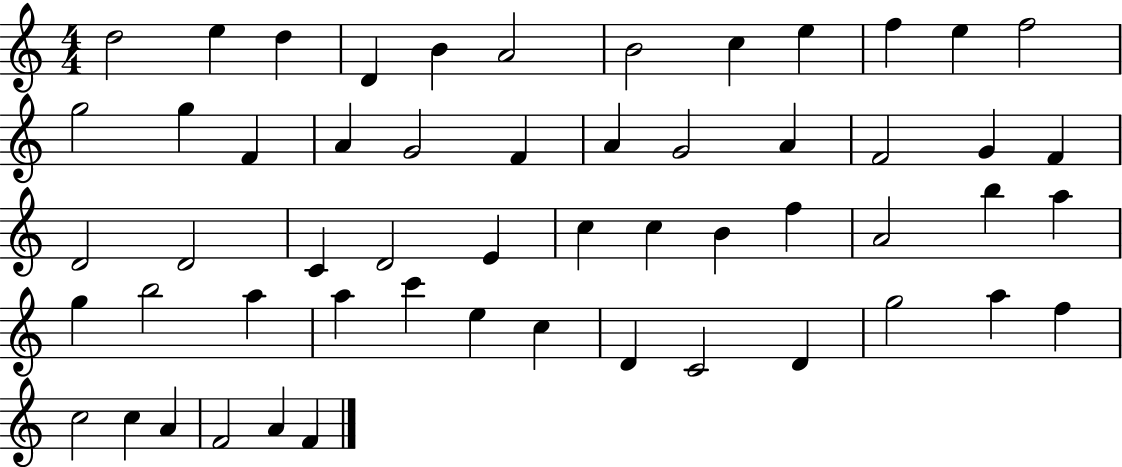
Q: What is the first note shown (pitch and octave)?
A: D5